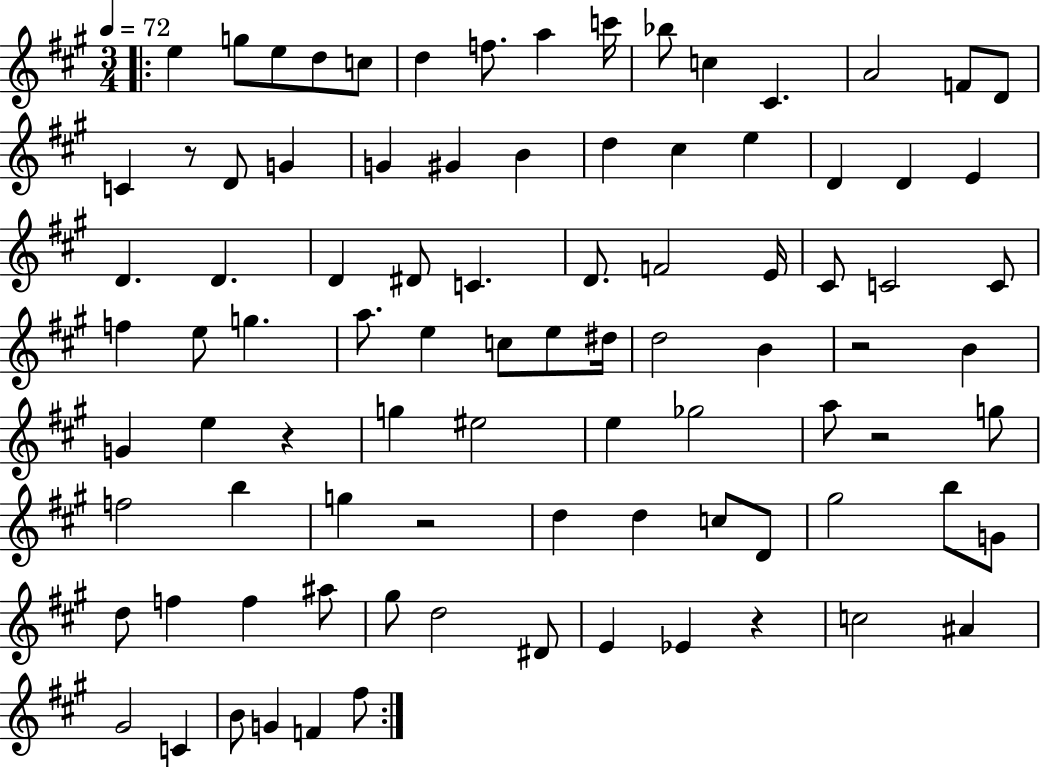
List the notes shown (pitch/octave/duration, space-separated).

E5/q G5/e E5/e D5/e C5/e D5/q F5/e. A5/q C6/s Bb5/e C5/q C#4/q. A4/h F4/e D4/e C4/q R/e D4/e G4/q G4/q G#4/q B4/q D5/q C#5/q E5/q D4/q D4/q E4/q D4/q. D4/q. D4/q D#4/e C4/q. D4/e. F4/h E4/s C#4/e C4/h C4/e F5/q E5/e G5/q. A5/e. E5/q C5/e E5/e D#5/s D5/h B4/q R/h B4/q G4/q E5/q R/q G5/q E#5/h E5/q Gb5/h A5/e R/h G5/e F5/h B5/q G5/q R/h D5/q D5/q C5/e D4/e G#5/h B5/e G4/e D5/e F5/q F5/q A#5/e G#5/e D5/h D#4/e E4/q Eb4/q R/q C5/h A#4/q G#4/h C4/q B4/e G4/q F4/q F#5/e